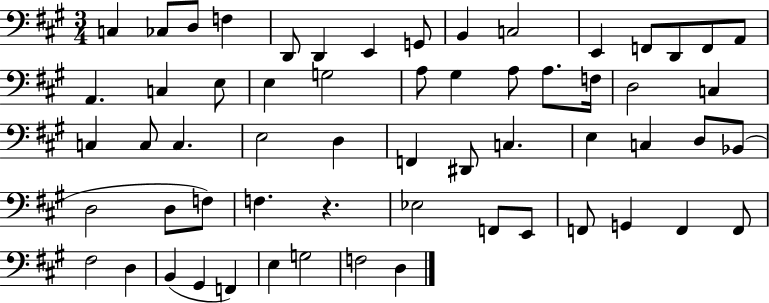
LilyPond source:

{
  \clef bass
  \numericTimeSignature
  \time 3/4
  \key a \major
  c4 ces8 d8 f4 | d,8 d,4 e,4 g,8 | b,4 c2 | e,4 f,8 d,8 f,8 a,8 | \break a,4. c4 e8 | e4 g2 | a8 gis4 a8 a8. f16 | d2 c4 | \break c4 c8 c4. | e2 d4 | f,4 dis,8 c4. | e4 c4 d8 bes,8( | \break d2 d8 f8) | f4. r4. | ees2 f,8 e,8 | f,8 g,4 f,4 f,8 | \break fis2 d4 | b,4( gis,4 f,4) | e4 g2 | f2 d4 | \break \bar "|."
}